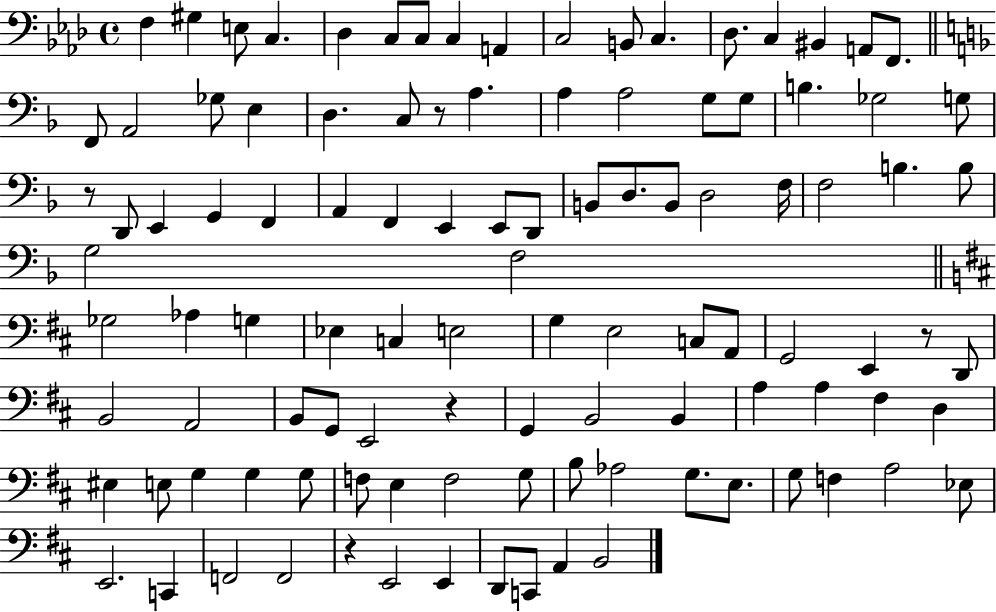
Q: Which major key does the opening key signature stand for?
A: Ab major